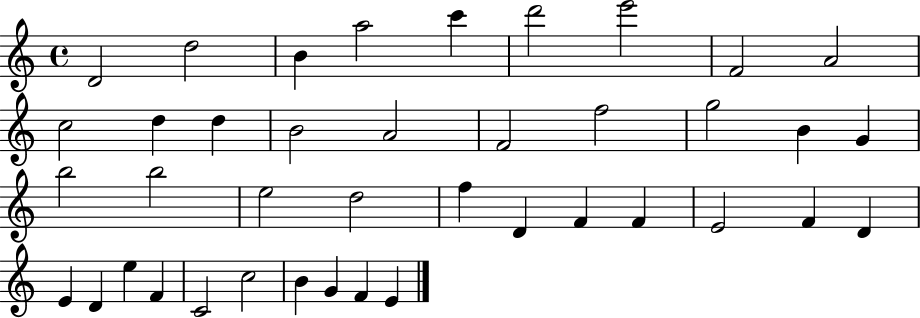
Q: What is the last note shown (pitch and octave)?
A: E4